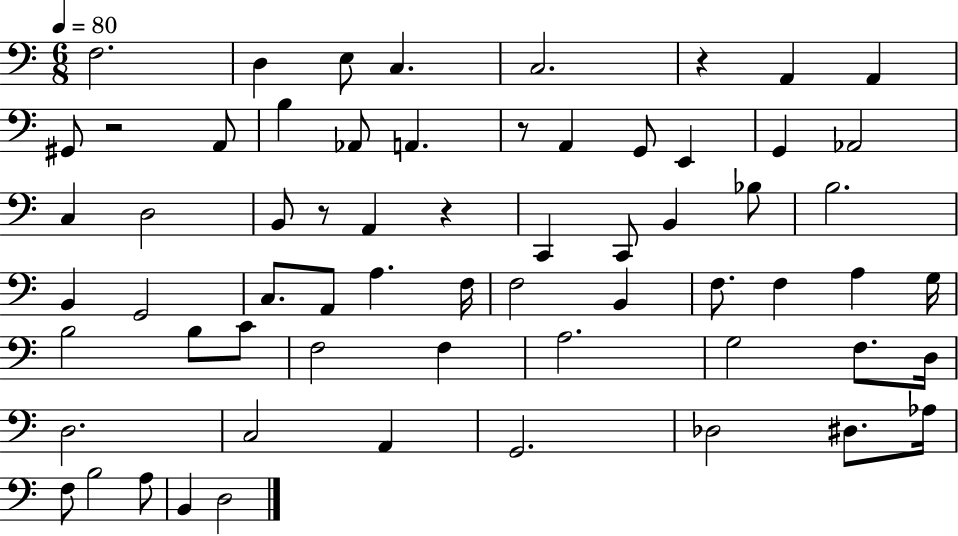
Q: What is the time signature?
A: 6/8